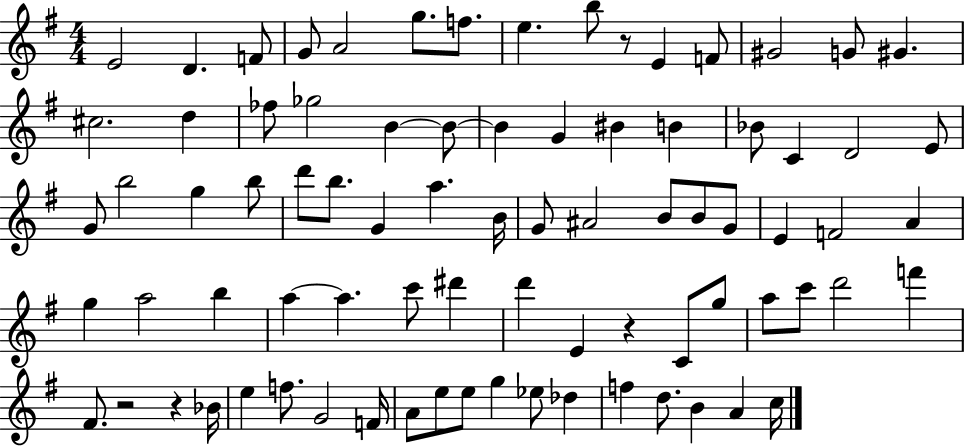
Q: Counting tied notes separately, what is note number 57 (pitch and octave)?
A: A5